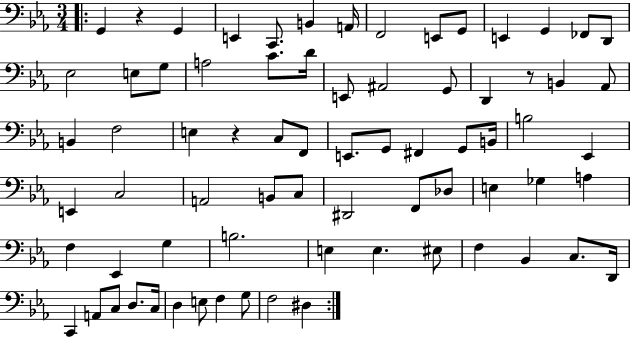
G2/q R/q G2/q E2/q C2/e. B2/q A2/s F2/h E2/e G2/e E2/q G2/q Fb2/e D2/e Eb3/h E3/e G3/e A3/h C4/e. D4/s E2/e A#2/h G2/e D2/q R/e B2/q Ab2/e B2/q F3/h E3/q R/q C3/e F2/e E2/e. G2/e F#2/q G2/e B2/s B3/h Eb2/q E2/q C3/h A2/h B2/e C3/e D#2/h F2/e Db3/e E3/q Gb3/q A3/q F3/q Eb2/q G3/q B3/h. E3/q E3/q. E#3/e F3/q Bb2/q C3/e. D2/s C2/q A2/e C3/e D3/e. C3/s D3/q E3/e F3/q G3/e F3/h D#3/q